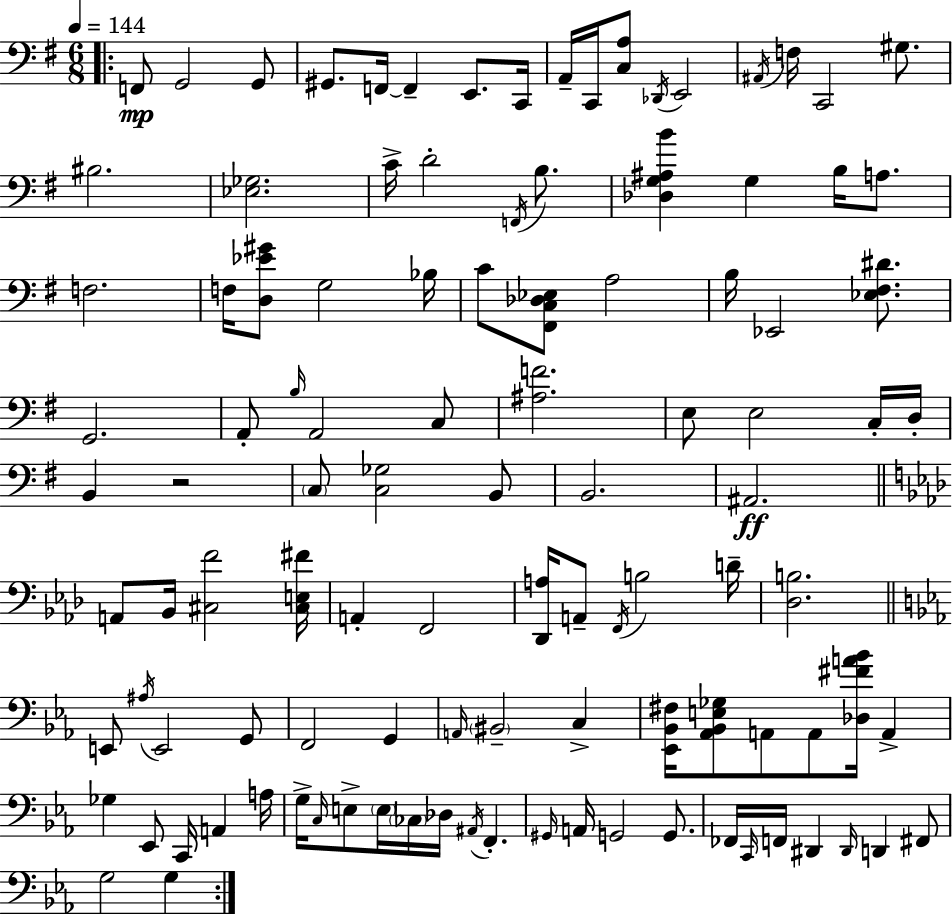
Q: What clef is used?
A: bass